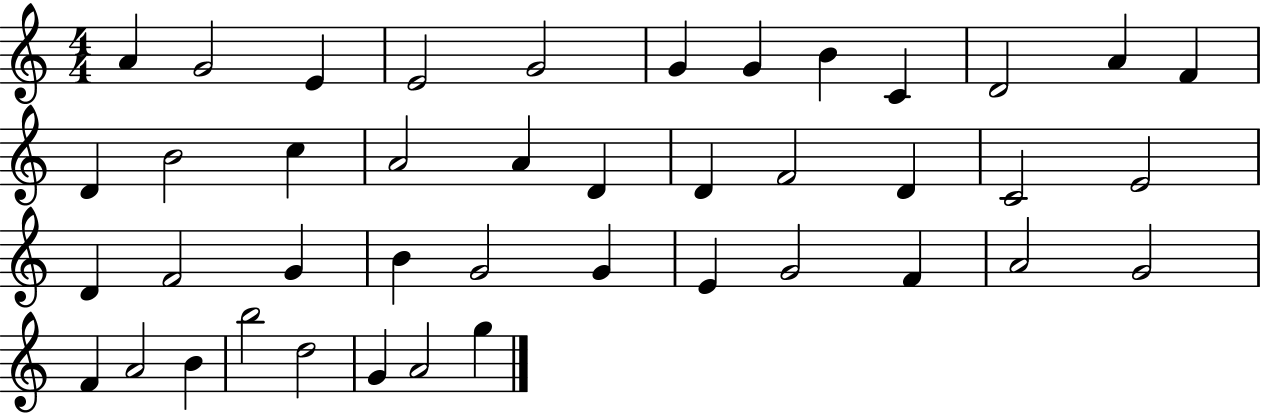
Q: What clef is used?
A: treble